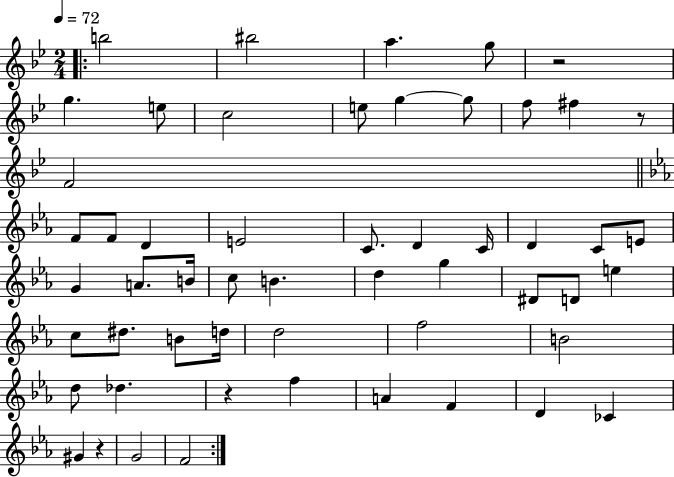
B5/h B#5/h A5/q. G5/e R/h G5/q. E5/e C5/h E5/e G5/q G5/e F5/e F#5/q R/e F4/h F4/e F4/e D4/q E4/h C4/e. D4/q C4/s D4/q C4/e E4/e G4/q A4/e. B4/s C5/e B4/q. D5/q G5/q D#4/e D4/e E5/q C5/e D#5/e. B4/e D5/s D5/h F5/h B4/h D5/e Db5/q. R/q F5/q A4/q F4/q D4/q Cb4/q G#4/q R/q G4/h F4/h